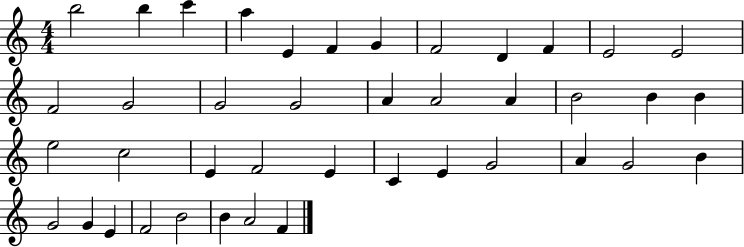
X:1
T:
M:4/4
L:1/8
K:C
b4 b2 c'2 | a2 E2 F2 G2 | F4 D2 F2 | E4 E4 |
F4 G4 | G4 G4 | A2 A4 A2 | B4 B2 B2 |
e4 c4 | E2 F4 E2 | C2 E2 G4 | A2 G4 B2 |
G4 G2 E2 | F4 B4 | B2 A4 F2 |]